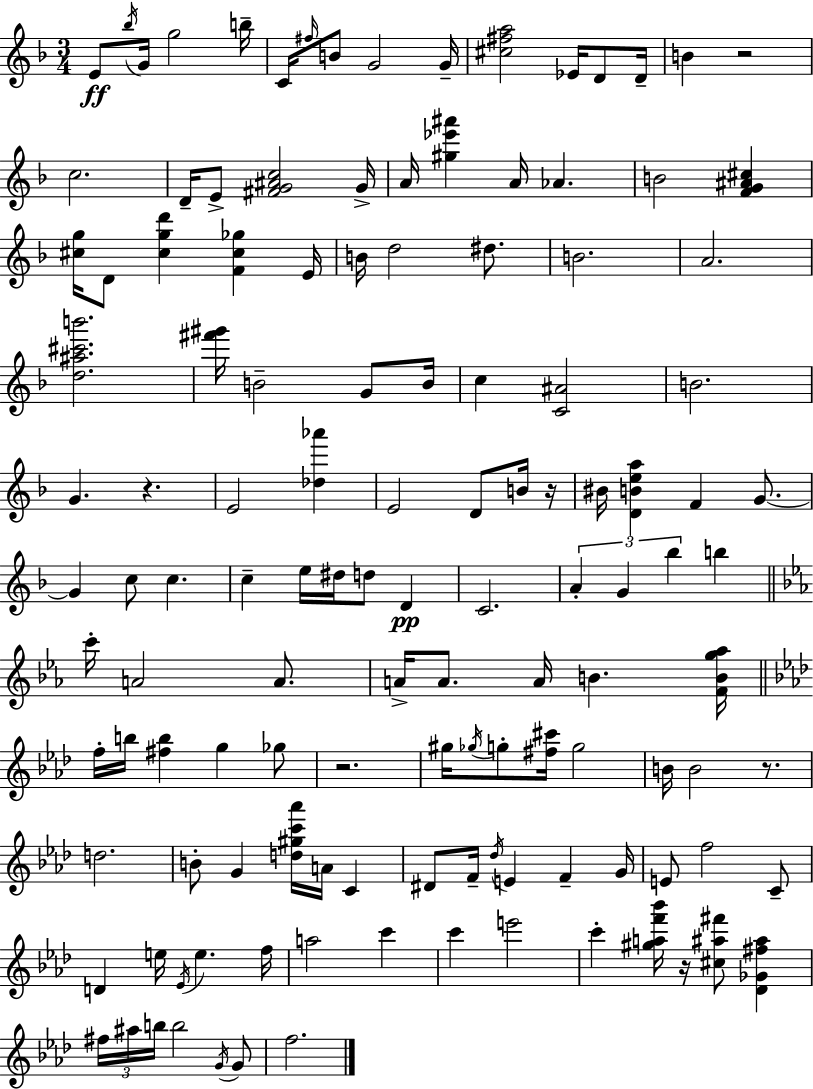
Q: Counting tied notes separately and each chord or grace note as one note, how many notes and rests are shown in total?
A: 128